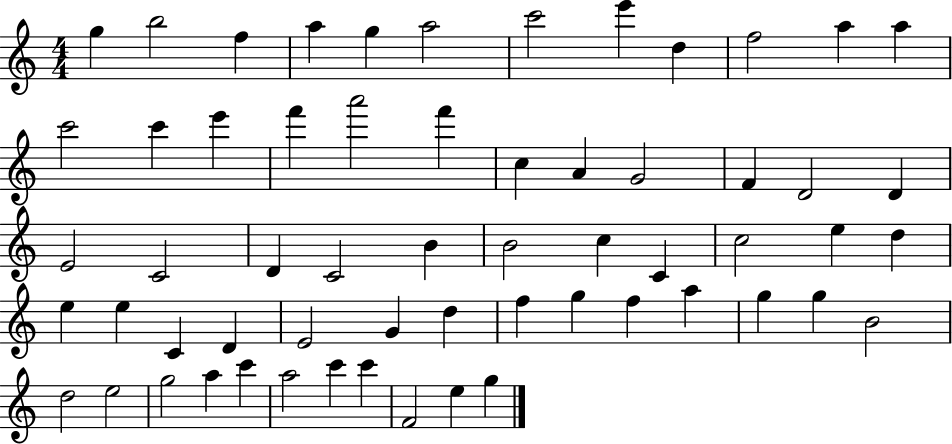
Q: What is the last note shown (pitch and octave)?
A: G5